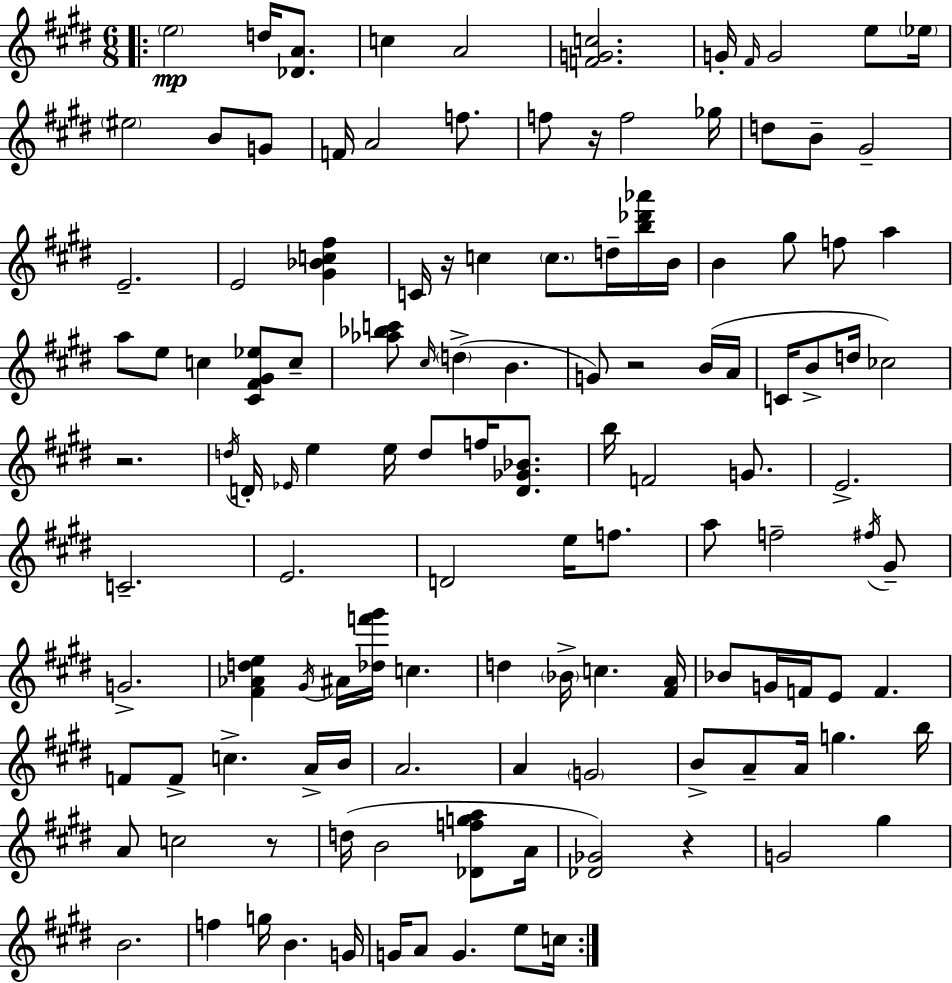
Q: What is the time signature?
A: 6/8